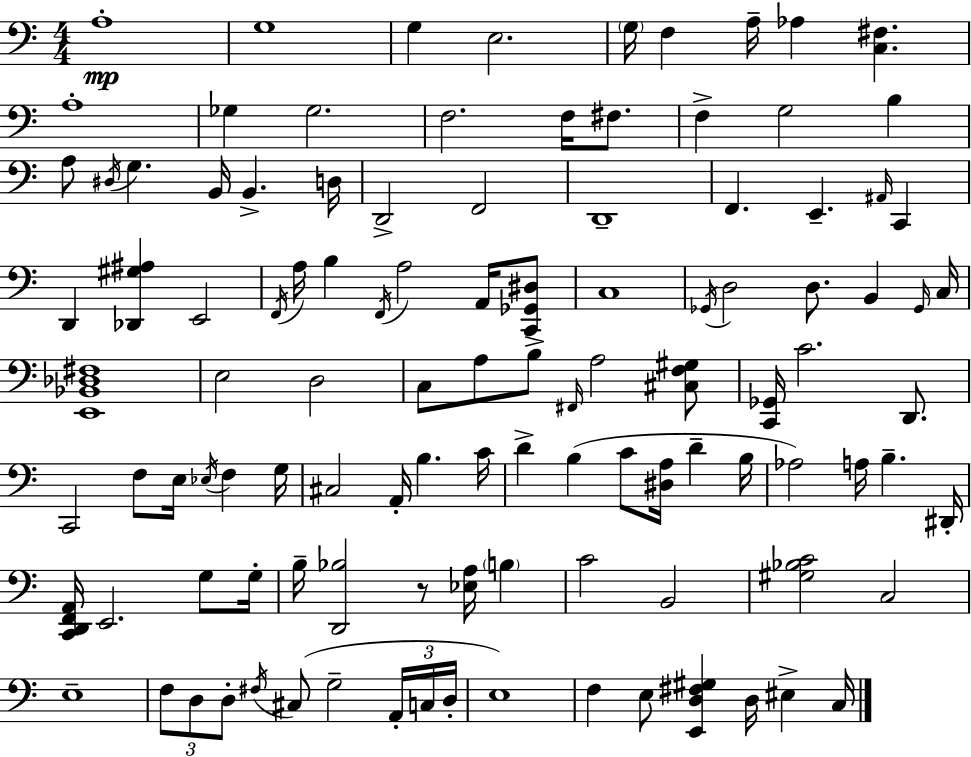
A3/w G3/w G3/q E3/h. G3/s F3/q A3/s Ab3/q [C3,F#3]/q. A3/w Gb3/q Gb3/h. F3/h. F3/s F#3/e. F3/q G3/h B3/q A3/e {D#3/s} G3/q. B2/s B2/q. D3/s D2/h F2/h D2/w F2/q. E2/q. {A#2/s} C2/q D2/q [Db2,G#3,A#3]/q E2/h {F2/s} A3/s B3/q {F2/s} A3/h A2/s [C2,Gb2,D#3]/e C3/w {Gb2/s} D3/h D3/e. B2/q {Gb2/s} C3/s [E2,Bb2,Db3,F#3]/w E3/h D3/h C3/e A3/e B3/e {F#2/s} A3/h [C#3,F3,G#3]/e [C2,Gb2]/s C4/h. D2/e. C2/h F3/e E3/s {Eb3/s} F3/q G3/s C#3/h A2/s B3/q. C4/s D4/q B3/q C4/e [D#3,A3]/s D4/q B3/s Ab3/h A3/s B3/q. D#2/s [C2,D2,F2,A2]/s E2/h. G3/e G3/s B3/s [D2,Bb3]/h R/e [Eb3,A3]/s B3/q C4/h B2/h [G#3,Bb3,C4]/h C3/h E3/w 3(F3/e D3/e D3/e) {F#3/s} C#3/e G3/h 3(A2/s C3/s D3/s) E3/w F3/q E3/e [E2,D3,F#3,G#3]/q D3/s E#3/q C3/s